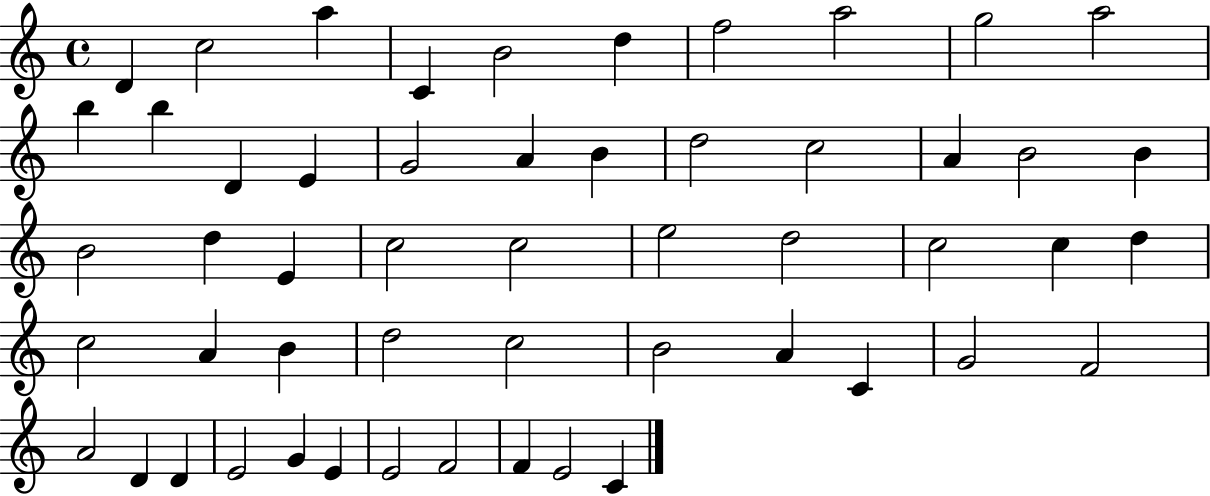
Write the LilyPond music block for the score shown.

{
  \clef treble
  \time 4/4
  \defaultTimeSignature
  \key c \major
  d'4 c''2 a''4 | c'4 b'2 d''4 | f''2 a''2 | g''2 a''2 | \break b''4 b''4 d'4 e'4 | g'2 a'4 b'4 | d''2 c''2 | a'4 b'2 b'4 | \break b'2 d''4 e'4 | c''2 c''2 | e''2 d''2 | c''2 c''4 d''4 | \break c''2 a'4 b'4 | d''2 c''2 | b'2 a'4 c'4 | g'2 f'2 | \break a'2 d'4 d'4 | e'2 g'4 e'4 | e'2 f'2 | f'4 e'2 c'4 | \break \bar "|."
}